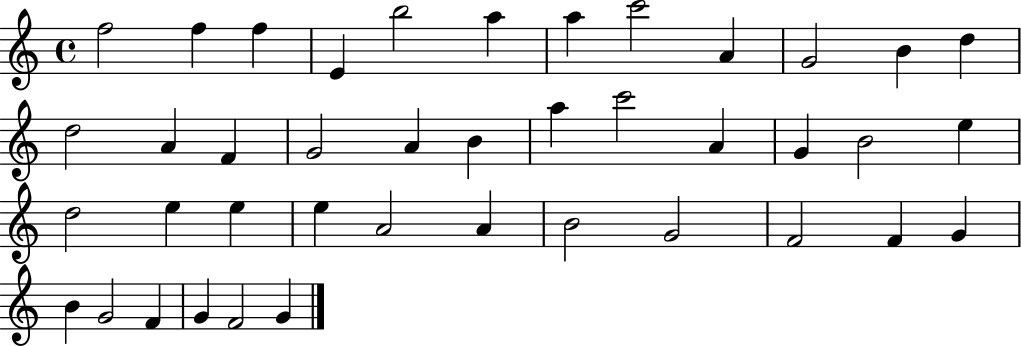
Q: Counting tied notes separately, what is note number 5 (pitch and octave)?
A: B5